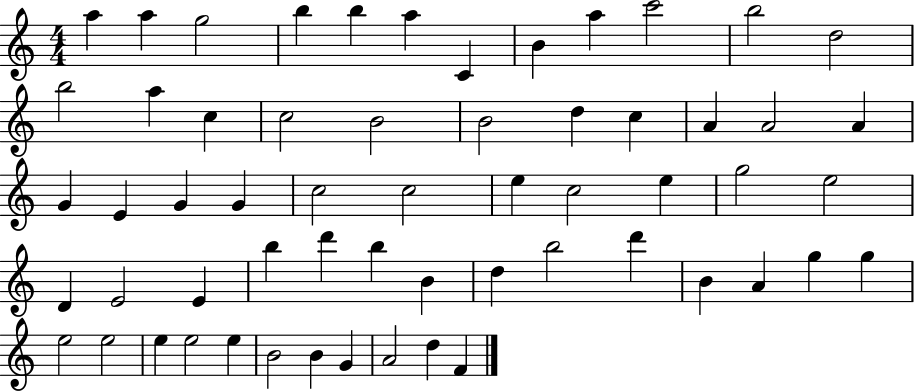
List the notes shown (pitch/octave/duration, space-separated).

A5/q A5/q G5/h B5/q B5/q A5/q C4/q B4/q A5/q C6/h B5/h D5/h B5/h A5/q C5/q C5/h B4/h B4/h D5/q C5/q A4/q A4/h A4/q G4/q E4/q G4/q G4/q C5/h C5/h E5/q C5/h E5/q G5/h E5/h D4/q E4/h E4/q B5/q D6/q B5/q B4/q D5/q B5/h D6/q B4/q A4/q G5/q G5/q E5/h E5/h E5/q E5/h E5/q B4/h B4/q G4/q A4/h D5/q F4/q